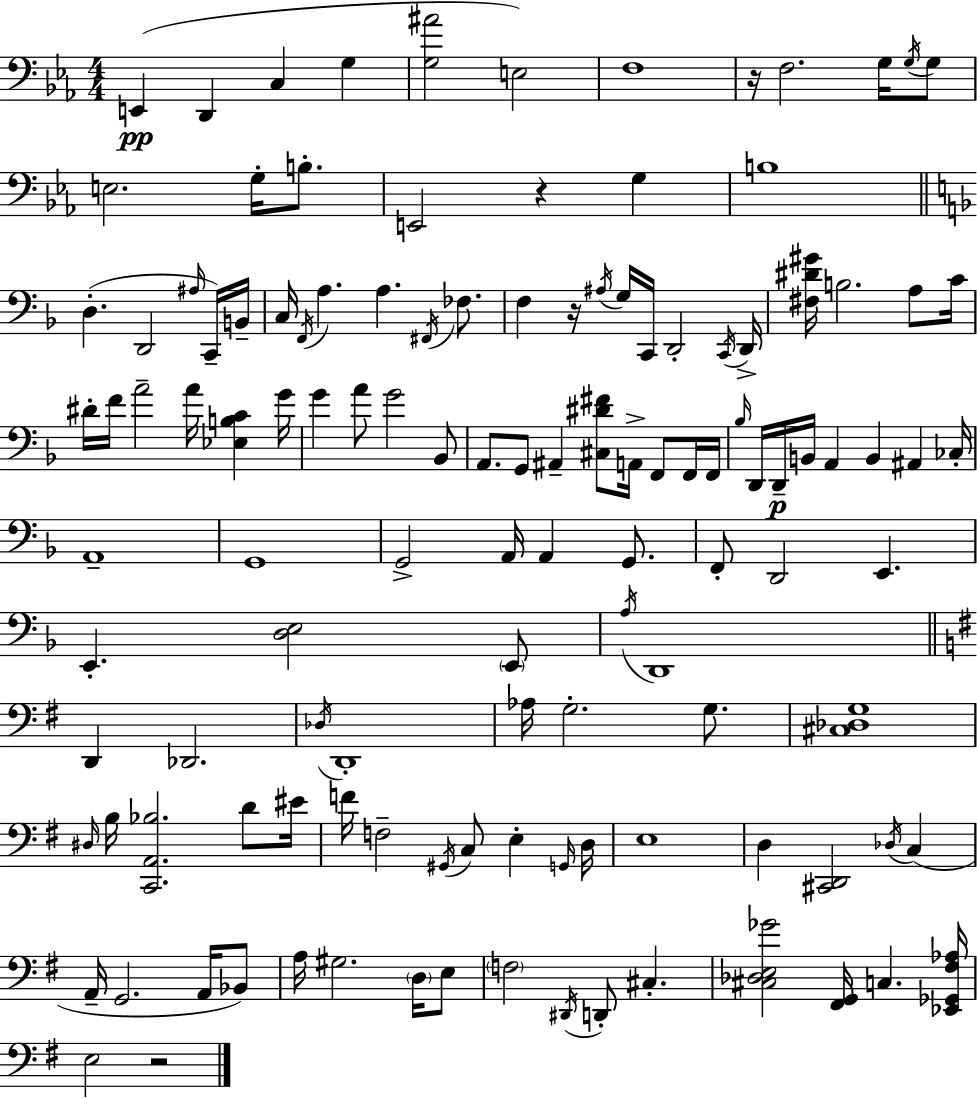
{
  \clef bass
  \numericTimeSignature
  \time 4/4
  \key ees \major
  e,4(\pp d,4 c4 g4 | <g ais'>2 e2) | f1 | r16 f2. g16 \acciaccatura { g16 } g8 | \break e2. g16-. b8.-. | e,2 r4 g4 | b1 | \bar "||" \break \key d \minor d4.-.( d,2 \grace { ais16 } c,16--) b,16-- | c16 \acciaccatura { f,16 } a4. a4. \acciaccatura { fis,16 } fes8. | f4 r16 \acciaccatura { ais16 } g16 c,16 d,2-. \acciaccatura { c,16 } d,16-> | <fis dis' gis'>16 b2. a8 c'16 | \break dis'16-. f'16 a'2-- a'16 <ees b c'>4 g'16 | g'4 a'8 g'2 bes,8 | a,8. g,8 ais,4-- <cis dis' fis'>8 a,16-> f,8 f,16 f,16 | \grace { bes16 } d,16 d,16--\p b,16 a,4 b,4 ais,4 ces16-. | \break a,1-- | g,1 | g,2-> a,16 a,4 g,8. | f,8-. d,2 e,4. | \break e,4.-. <d e>2 \parenthesize e,8 | \acciaccatura { a16 } d,1 | \bar "||" \break \key g \major d,4 des,2. | \acciaccatura { des16 } d,1-. | aes16 g2.-. g8. | <cis des g>1 | \break \grace { dis16 } b16 <c, a, bes>2. d'8 eis'16 | f'16 f2-- \acciaccatura { gis,16 } c8 e4-. \grace { g,16 } d16 | e1 | d4 <cis, d,>2 \acciaccatura { des16 } c4( | \break a,16-- g,2. a,16 bes,8) | a16 gis2. \parenthesize d16 e8 | \parenthesize f2 \acciaccatura { dis,16 } d,8-. cis4.-. | <cis des e ges'>2 <fis, g,>16 c4. <ees, ges, fis aes>16 | \break e2 r2 | \bar "|."
}